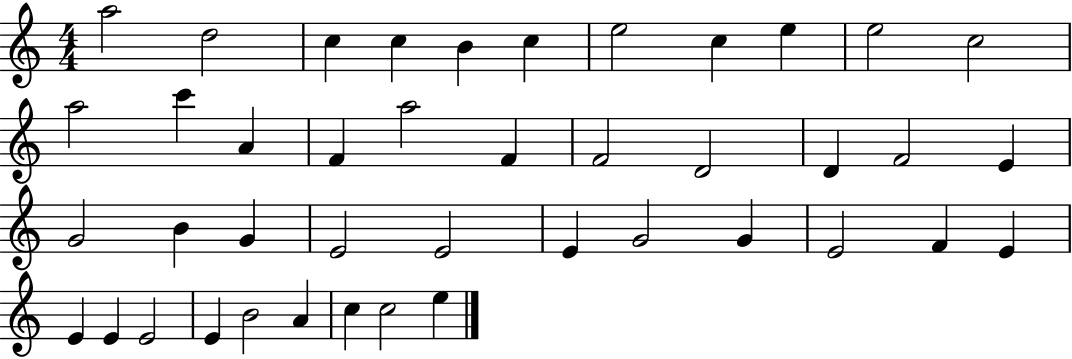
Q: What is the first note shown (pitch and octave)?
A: A5